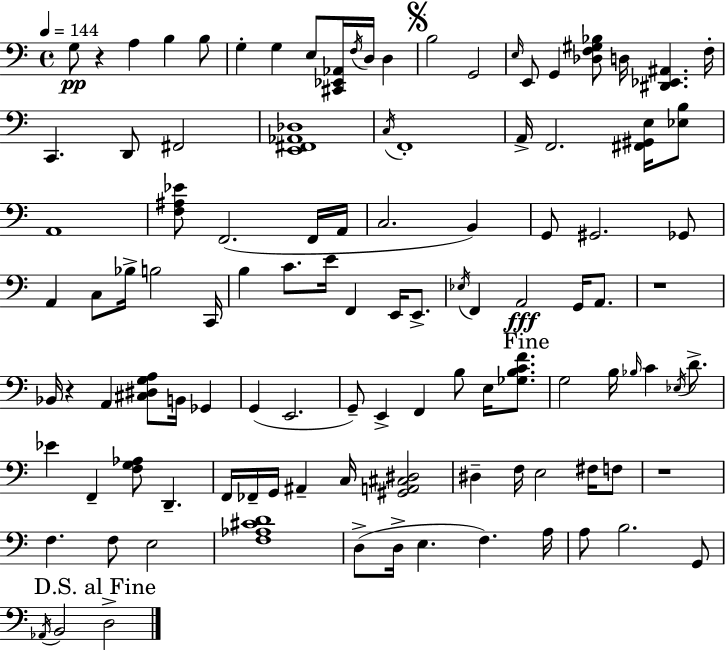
G3/e R/q A3/q B3/q B3/e G3/q G3/q E3/e [C#2,Eb2,Ab2]/s {F3/s} D3/s D3/q B3/h G2/h {E3/s} E2/e G2/q [Db3,F3,G#3,Bb3]/e D3/s [D#2,Eb2,A#2]/q. F3/s C2/q. D2/e F#2/h [E2,F#2,Ab2,Db3]/w {C3/s} F2/w A2/s F2/h. [F#2,G#2,E3]/s [Eb3,B3]/e A2/w [F3,A#3,Eb4]/e F2/h. F2/s A2/s C3/h. B2/q G2/e G#2/h. Gb2/e A2/q C3/e Bb3/s B3/h C2/s B3/q C4/e. E4/s F2/q E2/s E2/e. {Eb3/s} F2/q A2/h G2/s A2/e. R/w Bb2/s R/q A2/q [C#3,D#3,G3,A3]/e B2/s Gb2/q G2/q E2/h. G2/e E2/q F2/q B3/e E3/s [Gb3,B3,C4,F4]/e. G3/h B3/s {Bb3/s} C4/q {Eb3/s} D4/e. Eb4/q F2/q [F3,G3,Ab3]/e D2/q. F2/s Fb2/s G2/s A#2/q C3/s [G#2,A2,C#3,D#3]/h D#3/q F3/s E3/h F#3/s F3/e R/w F3/q. F3/e E3/h [F3,Ab3,C#4,D4]/w D3/e D3/s E3/q. F3/q. A3/s A3/e B3/h. G2/e {Ab2/s} B2/h D3/h